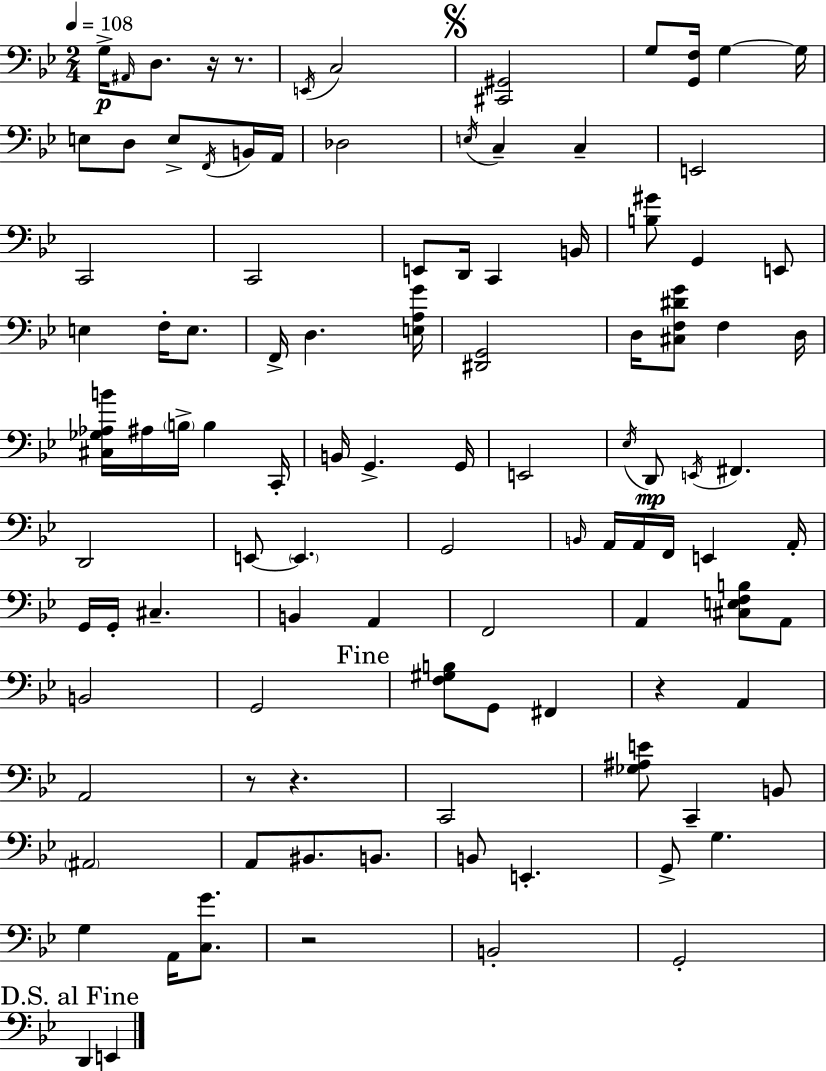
{
  \clef bass
  \numericTimeSignature
  \time 2/4
  \key g \minor
  \tempo 4 = 108
  g16->\p \grace { ais,16 } d8. r16 r8. | \acciaccatura { e,16 } c2 | \mark \markup { \musicglyph "scripts.segno" } <cis, gis,>2 | g8 <g, f>16 g4~ g16 | \break e8 d8 e8-> \acciaccatura { f,16 } b,16 a,16 | des2 | \acciaccatura { e16 } c4-- c4-- | e,2 | \break c,2 | c,2 | e,8 d,16 c,4 b,16 | <b gis'>8 g,4 e,8 | \break e4 f16-. e8. | f,16-> d4. <e a g'>16 | <dis, g,>2 | d16 <cis f dis' g'>8 f4 d16 | \break <cis ges aes b'>16 ais16 \parenthesize b16-> b4 c,16-. | b,16 g,4.-> g,16 | e,2 | \acciaccatura { ees16 }\mp d,8 \acciaccatura { e,16 } fis,4. | \break d,2 | e,8~ \parenthesize e,4. | g,2 | \grace { b,16 } a,16 a,16 f,16 e,4 a,16-. | \break g,16 g,16-. cis4.-- | b,4 a,4 | f,2 | a,4 <cis e f b>8 a,8 | \break b,2 | g,2 | \once \override Score.RehearsalMark.break-visibility = #begin-of-line-invisible \once \override Score.RehearsalMark.self-alignment-X = #RIGHT \mark "Fine" <f gis b>8 g,8 fis,4 | r4 a,4 | \break a,2 | r8 r4. | c,2 | <ges ais e'>8 c,4-- b,8 | \break \parenthesize ais,2 | a,8 bis,8. b,8. | b,8 e,4.-. | g,8-> g4. | \break g4 a,16 <c g'>8. | r2 | b,2-. | g,2-. | \break d,4 e,4 | \once \override Score.RehearsalMark.break-visibility = #begin-of-line-invisible \once \override Score.RehearsalMark.self-alignment-X = #RIGHT \mark "D.S. al Fine" \bar "|."
}